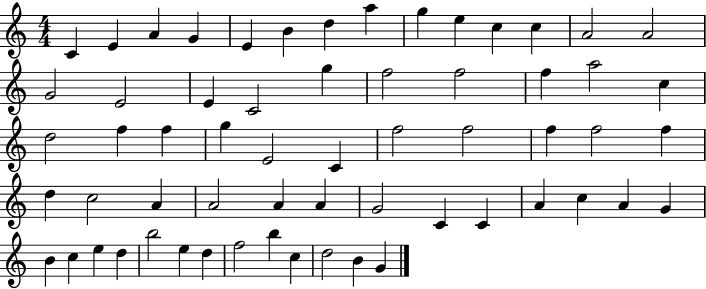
C4/q E4/q A4/q G4/q E4/q B4/q D5/q A5/q G5/q E5/q C5/q C5/q A4/h A4/h G4/h E4/h E4/q C4/h G5/q F5/h F5/h F5/q A5/h C5/q D5/h F5/q F5/q G5/q E4/h C4/q F5/h F5/h F5/q F5/h F5/q D5/q C5/h A4/q A4/h A4/q A4/q G4/h C4/q C4/q A4/q C5/q A4/q G4/q B4/q C5/q E5/q D5/q B5/h E5/q D5/q F5/h B5/q C5/q D5/h B4/q G4/q